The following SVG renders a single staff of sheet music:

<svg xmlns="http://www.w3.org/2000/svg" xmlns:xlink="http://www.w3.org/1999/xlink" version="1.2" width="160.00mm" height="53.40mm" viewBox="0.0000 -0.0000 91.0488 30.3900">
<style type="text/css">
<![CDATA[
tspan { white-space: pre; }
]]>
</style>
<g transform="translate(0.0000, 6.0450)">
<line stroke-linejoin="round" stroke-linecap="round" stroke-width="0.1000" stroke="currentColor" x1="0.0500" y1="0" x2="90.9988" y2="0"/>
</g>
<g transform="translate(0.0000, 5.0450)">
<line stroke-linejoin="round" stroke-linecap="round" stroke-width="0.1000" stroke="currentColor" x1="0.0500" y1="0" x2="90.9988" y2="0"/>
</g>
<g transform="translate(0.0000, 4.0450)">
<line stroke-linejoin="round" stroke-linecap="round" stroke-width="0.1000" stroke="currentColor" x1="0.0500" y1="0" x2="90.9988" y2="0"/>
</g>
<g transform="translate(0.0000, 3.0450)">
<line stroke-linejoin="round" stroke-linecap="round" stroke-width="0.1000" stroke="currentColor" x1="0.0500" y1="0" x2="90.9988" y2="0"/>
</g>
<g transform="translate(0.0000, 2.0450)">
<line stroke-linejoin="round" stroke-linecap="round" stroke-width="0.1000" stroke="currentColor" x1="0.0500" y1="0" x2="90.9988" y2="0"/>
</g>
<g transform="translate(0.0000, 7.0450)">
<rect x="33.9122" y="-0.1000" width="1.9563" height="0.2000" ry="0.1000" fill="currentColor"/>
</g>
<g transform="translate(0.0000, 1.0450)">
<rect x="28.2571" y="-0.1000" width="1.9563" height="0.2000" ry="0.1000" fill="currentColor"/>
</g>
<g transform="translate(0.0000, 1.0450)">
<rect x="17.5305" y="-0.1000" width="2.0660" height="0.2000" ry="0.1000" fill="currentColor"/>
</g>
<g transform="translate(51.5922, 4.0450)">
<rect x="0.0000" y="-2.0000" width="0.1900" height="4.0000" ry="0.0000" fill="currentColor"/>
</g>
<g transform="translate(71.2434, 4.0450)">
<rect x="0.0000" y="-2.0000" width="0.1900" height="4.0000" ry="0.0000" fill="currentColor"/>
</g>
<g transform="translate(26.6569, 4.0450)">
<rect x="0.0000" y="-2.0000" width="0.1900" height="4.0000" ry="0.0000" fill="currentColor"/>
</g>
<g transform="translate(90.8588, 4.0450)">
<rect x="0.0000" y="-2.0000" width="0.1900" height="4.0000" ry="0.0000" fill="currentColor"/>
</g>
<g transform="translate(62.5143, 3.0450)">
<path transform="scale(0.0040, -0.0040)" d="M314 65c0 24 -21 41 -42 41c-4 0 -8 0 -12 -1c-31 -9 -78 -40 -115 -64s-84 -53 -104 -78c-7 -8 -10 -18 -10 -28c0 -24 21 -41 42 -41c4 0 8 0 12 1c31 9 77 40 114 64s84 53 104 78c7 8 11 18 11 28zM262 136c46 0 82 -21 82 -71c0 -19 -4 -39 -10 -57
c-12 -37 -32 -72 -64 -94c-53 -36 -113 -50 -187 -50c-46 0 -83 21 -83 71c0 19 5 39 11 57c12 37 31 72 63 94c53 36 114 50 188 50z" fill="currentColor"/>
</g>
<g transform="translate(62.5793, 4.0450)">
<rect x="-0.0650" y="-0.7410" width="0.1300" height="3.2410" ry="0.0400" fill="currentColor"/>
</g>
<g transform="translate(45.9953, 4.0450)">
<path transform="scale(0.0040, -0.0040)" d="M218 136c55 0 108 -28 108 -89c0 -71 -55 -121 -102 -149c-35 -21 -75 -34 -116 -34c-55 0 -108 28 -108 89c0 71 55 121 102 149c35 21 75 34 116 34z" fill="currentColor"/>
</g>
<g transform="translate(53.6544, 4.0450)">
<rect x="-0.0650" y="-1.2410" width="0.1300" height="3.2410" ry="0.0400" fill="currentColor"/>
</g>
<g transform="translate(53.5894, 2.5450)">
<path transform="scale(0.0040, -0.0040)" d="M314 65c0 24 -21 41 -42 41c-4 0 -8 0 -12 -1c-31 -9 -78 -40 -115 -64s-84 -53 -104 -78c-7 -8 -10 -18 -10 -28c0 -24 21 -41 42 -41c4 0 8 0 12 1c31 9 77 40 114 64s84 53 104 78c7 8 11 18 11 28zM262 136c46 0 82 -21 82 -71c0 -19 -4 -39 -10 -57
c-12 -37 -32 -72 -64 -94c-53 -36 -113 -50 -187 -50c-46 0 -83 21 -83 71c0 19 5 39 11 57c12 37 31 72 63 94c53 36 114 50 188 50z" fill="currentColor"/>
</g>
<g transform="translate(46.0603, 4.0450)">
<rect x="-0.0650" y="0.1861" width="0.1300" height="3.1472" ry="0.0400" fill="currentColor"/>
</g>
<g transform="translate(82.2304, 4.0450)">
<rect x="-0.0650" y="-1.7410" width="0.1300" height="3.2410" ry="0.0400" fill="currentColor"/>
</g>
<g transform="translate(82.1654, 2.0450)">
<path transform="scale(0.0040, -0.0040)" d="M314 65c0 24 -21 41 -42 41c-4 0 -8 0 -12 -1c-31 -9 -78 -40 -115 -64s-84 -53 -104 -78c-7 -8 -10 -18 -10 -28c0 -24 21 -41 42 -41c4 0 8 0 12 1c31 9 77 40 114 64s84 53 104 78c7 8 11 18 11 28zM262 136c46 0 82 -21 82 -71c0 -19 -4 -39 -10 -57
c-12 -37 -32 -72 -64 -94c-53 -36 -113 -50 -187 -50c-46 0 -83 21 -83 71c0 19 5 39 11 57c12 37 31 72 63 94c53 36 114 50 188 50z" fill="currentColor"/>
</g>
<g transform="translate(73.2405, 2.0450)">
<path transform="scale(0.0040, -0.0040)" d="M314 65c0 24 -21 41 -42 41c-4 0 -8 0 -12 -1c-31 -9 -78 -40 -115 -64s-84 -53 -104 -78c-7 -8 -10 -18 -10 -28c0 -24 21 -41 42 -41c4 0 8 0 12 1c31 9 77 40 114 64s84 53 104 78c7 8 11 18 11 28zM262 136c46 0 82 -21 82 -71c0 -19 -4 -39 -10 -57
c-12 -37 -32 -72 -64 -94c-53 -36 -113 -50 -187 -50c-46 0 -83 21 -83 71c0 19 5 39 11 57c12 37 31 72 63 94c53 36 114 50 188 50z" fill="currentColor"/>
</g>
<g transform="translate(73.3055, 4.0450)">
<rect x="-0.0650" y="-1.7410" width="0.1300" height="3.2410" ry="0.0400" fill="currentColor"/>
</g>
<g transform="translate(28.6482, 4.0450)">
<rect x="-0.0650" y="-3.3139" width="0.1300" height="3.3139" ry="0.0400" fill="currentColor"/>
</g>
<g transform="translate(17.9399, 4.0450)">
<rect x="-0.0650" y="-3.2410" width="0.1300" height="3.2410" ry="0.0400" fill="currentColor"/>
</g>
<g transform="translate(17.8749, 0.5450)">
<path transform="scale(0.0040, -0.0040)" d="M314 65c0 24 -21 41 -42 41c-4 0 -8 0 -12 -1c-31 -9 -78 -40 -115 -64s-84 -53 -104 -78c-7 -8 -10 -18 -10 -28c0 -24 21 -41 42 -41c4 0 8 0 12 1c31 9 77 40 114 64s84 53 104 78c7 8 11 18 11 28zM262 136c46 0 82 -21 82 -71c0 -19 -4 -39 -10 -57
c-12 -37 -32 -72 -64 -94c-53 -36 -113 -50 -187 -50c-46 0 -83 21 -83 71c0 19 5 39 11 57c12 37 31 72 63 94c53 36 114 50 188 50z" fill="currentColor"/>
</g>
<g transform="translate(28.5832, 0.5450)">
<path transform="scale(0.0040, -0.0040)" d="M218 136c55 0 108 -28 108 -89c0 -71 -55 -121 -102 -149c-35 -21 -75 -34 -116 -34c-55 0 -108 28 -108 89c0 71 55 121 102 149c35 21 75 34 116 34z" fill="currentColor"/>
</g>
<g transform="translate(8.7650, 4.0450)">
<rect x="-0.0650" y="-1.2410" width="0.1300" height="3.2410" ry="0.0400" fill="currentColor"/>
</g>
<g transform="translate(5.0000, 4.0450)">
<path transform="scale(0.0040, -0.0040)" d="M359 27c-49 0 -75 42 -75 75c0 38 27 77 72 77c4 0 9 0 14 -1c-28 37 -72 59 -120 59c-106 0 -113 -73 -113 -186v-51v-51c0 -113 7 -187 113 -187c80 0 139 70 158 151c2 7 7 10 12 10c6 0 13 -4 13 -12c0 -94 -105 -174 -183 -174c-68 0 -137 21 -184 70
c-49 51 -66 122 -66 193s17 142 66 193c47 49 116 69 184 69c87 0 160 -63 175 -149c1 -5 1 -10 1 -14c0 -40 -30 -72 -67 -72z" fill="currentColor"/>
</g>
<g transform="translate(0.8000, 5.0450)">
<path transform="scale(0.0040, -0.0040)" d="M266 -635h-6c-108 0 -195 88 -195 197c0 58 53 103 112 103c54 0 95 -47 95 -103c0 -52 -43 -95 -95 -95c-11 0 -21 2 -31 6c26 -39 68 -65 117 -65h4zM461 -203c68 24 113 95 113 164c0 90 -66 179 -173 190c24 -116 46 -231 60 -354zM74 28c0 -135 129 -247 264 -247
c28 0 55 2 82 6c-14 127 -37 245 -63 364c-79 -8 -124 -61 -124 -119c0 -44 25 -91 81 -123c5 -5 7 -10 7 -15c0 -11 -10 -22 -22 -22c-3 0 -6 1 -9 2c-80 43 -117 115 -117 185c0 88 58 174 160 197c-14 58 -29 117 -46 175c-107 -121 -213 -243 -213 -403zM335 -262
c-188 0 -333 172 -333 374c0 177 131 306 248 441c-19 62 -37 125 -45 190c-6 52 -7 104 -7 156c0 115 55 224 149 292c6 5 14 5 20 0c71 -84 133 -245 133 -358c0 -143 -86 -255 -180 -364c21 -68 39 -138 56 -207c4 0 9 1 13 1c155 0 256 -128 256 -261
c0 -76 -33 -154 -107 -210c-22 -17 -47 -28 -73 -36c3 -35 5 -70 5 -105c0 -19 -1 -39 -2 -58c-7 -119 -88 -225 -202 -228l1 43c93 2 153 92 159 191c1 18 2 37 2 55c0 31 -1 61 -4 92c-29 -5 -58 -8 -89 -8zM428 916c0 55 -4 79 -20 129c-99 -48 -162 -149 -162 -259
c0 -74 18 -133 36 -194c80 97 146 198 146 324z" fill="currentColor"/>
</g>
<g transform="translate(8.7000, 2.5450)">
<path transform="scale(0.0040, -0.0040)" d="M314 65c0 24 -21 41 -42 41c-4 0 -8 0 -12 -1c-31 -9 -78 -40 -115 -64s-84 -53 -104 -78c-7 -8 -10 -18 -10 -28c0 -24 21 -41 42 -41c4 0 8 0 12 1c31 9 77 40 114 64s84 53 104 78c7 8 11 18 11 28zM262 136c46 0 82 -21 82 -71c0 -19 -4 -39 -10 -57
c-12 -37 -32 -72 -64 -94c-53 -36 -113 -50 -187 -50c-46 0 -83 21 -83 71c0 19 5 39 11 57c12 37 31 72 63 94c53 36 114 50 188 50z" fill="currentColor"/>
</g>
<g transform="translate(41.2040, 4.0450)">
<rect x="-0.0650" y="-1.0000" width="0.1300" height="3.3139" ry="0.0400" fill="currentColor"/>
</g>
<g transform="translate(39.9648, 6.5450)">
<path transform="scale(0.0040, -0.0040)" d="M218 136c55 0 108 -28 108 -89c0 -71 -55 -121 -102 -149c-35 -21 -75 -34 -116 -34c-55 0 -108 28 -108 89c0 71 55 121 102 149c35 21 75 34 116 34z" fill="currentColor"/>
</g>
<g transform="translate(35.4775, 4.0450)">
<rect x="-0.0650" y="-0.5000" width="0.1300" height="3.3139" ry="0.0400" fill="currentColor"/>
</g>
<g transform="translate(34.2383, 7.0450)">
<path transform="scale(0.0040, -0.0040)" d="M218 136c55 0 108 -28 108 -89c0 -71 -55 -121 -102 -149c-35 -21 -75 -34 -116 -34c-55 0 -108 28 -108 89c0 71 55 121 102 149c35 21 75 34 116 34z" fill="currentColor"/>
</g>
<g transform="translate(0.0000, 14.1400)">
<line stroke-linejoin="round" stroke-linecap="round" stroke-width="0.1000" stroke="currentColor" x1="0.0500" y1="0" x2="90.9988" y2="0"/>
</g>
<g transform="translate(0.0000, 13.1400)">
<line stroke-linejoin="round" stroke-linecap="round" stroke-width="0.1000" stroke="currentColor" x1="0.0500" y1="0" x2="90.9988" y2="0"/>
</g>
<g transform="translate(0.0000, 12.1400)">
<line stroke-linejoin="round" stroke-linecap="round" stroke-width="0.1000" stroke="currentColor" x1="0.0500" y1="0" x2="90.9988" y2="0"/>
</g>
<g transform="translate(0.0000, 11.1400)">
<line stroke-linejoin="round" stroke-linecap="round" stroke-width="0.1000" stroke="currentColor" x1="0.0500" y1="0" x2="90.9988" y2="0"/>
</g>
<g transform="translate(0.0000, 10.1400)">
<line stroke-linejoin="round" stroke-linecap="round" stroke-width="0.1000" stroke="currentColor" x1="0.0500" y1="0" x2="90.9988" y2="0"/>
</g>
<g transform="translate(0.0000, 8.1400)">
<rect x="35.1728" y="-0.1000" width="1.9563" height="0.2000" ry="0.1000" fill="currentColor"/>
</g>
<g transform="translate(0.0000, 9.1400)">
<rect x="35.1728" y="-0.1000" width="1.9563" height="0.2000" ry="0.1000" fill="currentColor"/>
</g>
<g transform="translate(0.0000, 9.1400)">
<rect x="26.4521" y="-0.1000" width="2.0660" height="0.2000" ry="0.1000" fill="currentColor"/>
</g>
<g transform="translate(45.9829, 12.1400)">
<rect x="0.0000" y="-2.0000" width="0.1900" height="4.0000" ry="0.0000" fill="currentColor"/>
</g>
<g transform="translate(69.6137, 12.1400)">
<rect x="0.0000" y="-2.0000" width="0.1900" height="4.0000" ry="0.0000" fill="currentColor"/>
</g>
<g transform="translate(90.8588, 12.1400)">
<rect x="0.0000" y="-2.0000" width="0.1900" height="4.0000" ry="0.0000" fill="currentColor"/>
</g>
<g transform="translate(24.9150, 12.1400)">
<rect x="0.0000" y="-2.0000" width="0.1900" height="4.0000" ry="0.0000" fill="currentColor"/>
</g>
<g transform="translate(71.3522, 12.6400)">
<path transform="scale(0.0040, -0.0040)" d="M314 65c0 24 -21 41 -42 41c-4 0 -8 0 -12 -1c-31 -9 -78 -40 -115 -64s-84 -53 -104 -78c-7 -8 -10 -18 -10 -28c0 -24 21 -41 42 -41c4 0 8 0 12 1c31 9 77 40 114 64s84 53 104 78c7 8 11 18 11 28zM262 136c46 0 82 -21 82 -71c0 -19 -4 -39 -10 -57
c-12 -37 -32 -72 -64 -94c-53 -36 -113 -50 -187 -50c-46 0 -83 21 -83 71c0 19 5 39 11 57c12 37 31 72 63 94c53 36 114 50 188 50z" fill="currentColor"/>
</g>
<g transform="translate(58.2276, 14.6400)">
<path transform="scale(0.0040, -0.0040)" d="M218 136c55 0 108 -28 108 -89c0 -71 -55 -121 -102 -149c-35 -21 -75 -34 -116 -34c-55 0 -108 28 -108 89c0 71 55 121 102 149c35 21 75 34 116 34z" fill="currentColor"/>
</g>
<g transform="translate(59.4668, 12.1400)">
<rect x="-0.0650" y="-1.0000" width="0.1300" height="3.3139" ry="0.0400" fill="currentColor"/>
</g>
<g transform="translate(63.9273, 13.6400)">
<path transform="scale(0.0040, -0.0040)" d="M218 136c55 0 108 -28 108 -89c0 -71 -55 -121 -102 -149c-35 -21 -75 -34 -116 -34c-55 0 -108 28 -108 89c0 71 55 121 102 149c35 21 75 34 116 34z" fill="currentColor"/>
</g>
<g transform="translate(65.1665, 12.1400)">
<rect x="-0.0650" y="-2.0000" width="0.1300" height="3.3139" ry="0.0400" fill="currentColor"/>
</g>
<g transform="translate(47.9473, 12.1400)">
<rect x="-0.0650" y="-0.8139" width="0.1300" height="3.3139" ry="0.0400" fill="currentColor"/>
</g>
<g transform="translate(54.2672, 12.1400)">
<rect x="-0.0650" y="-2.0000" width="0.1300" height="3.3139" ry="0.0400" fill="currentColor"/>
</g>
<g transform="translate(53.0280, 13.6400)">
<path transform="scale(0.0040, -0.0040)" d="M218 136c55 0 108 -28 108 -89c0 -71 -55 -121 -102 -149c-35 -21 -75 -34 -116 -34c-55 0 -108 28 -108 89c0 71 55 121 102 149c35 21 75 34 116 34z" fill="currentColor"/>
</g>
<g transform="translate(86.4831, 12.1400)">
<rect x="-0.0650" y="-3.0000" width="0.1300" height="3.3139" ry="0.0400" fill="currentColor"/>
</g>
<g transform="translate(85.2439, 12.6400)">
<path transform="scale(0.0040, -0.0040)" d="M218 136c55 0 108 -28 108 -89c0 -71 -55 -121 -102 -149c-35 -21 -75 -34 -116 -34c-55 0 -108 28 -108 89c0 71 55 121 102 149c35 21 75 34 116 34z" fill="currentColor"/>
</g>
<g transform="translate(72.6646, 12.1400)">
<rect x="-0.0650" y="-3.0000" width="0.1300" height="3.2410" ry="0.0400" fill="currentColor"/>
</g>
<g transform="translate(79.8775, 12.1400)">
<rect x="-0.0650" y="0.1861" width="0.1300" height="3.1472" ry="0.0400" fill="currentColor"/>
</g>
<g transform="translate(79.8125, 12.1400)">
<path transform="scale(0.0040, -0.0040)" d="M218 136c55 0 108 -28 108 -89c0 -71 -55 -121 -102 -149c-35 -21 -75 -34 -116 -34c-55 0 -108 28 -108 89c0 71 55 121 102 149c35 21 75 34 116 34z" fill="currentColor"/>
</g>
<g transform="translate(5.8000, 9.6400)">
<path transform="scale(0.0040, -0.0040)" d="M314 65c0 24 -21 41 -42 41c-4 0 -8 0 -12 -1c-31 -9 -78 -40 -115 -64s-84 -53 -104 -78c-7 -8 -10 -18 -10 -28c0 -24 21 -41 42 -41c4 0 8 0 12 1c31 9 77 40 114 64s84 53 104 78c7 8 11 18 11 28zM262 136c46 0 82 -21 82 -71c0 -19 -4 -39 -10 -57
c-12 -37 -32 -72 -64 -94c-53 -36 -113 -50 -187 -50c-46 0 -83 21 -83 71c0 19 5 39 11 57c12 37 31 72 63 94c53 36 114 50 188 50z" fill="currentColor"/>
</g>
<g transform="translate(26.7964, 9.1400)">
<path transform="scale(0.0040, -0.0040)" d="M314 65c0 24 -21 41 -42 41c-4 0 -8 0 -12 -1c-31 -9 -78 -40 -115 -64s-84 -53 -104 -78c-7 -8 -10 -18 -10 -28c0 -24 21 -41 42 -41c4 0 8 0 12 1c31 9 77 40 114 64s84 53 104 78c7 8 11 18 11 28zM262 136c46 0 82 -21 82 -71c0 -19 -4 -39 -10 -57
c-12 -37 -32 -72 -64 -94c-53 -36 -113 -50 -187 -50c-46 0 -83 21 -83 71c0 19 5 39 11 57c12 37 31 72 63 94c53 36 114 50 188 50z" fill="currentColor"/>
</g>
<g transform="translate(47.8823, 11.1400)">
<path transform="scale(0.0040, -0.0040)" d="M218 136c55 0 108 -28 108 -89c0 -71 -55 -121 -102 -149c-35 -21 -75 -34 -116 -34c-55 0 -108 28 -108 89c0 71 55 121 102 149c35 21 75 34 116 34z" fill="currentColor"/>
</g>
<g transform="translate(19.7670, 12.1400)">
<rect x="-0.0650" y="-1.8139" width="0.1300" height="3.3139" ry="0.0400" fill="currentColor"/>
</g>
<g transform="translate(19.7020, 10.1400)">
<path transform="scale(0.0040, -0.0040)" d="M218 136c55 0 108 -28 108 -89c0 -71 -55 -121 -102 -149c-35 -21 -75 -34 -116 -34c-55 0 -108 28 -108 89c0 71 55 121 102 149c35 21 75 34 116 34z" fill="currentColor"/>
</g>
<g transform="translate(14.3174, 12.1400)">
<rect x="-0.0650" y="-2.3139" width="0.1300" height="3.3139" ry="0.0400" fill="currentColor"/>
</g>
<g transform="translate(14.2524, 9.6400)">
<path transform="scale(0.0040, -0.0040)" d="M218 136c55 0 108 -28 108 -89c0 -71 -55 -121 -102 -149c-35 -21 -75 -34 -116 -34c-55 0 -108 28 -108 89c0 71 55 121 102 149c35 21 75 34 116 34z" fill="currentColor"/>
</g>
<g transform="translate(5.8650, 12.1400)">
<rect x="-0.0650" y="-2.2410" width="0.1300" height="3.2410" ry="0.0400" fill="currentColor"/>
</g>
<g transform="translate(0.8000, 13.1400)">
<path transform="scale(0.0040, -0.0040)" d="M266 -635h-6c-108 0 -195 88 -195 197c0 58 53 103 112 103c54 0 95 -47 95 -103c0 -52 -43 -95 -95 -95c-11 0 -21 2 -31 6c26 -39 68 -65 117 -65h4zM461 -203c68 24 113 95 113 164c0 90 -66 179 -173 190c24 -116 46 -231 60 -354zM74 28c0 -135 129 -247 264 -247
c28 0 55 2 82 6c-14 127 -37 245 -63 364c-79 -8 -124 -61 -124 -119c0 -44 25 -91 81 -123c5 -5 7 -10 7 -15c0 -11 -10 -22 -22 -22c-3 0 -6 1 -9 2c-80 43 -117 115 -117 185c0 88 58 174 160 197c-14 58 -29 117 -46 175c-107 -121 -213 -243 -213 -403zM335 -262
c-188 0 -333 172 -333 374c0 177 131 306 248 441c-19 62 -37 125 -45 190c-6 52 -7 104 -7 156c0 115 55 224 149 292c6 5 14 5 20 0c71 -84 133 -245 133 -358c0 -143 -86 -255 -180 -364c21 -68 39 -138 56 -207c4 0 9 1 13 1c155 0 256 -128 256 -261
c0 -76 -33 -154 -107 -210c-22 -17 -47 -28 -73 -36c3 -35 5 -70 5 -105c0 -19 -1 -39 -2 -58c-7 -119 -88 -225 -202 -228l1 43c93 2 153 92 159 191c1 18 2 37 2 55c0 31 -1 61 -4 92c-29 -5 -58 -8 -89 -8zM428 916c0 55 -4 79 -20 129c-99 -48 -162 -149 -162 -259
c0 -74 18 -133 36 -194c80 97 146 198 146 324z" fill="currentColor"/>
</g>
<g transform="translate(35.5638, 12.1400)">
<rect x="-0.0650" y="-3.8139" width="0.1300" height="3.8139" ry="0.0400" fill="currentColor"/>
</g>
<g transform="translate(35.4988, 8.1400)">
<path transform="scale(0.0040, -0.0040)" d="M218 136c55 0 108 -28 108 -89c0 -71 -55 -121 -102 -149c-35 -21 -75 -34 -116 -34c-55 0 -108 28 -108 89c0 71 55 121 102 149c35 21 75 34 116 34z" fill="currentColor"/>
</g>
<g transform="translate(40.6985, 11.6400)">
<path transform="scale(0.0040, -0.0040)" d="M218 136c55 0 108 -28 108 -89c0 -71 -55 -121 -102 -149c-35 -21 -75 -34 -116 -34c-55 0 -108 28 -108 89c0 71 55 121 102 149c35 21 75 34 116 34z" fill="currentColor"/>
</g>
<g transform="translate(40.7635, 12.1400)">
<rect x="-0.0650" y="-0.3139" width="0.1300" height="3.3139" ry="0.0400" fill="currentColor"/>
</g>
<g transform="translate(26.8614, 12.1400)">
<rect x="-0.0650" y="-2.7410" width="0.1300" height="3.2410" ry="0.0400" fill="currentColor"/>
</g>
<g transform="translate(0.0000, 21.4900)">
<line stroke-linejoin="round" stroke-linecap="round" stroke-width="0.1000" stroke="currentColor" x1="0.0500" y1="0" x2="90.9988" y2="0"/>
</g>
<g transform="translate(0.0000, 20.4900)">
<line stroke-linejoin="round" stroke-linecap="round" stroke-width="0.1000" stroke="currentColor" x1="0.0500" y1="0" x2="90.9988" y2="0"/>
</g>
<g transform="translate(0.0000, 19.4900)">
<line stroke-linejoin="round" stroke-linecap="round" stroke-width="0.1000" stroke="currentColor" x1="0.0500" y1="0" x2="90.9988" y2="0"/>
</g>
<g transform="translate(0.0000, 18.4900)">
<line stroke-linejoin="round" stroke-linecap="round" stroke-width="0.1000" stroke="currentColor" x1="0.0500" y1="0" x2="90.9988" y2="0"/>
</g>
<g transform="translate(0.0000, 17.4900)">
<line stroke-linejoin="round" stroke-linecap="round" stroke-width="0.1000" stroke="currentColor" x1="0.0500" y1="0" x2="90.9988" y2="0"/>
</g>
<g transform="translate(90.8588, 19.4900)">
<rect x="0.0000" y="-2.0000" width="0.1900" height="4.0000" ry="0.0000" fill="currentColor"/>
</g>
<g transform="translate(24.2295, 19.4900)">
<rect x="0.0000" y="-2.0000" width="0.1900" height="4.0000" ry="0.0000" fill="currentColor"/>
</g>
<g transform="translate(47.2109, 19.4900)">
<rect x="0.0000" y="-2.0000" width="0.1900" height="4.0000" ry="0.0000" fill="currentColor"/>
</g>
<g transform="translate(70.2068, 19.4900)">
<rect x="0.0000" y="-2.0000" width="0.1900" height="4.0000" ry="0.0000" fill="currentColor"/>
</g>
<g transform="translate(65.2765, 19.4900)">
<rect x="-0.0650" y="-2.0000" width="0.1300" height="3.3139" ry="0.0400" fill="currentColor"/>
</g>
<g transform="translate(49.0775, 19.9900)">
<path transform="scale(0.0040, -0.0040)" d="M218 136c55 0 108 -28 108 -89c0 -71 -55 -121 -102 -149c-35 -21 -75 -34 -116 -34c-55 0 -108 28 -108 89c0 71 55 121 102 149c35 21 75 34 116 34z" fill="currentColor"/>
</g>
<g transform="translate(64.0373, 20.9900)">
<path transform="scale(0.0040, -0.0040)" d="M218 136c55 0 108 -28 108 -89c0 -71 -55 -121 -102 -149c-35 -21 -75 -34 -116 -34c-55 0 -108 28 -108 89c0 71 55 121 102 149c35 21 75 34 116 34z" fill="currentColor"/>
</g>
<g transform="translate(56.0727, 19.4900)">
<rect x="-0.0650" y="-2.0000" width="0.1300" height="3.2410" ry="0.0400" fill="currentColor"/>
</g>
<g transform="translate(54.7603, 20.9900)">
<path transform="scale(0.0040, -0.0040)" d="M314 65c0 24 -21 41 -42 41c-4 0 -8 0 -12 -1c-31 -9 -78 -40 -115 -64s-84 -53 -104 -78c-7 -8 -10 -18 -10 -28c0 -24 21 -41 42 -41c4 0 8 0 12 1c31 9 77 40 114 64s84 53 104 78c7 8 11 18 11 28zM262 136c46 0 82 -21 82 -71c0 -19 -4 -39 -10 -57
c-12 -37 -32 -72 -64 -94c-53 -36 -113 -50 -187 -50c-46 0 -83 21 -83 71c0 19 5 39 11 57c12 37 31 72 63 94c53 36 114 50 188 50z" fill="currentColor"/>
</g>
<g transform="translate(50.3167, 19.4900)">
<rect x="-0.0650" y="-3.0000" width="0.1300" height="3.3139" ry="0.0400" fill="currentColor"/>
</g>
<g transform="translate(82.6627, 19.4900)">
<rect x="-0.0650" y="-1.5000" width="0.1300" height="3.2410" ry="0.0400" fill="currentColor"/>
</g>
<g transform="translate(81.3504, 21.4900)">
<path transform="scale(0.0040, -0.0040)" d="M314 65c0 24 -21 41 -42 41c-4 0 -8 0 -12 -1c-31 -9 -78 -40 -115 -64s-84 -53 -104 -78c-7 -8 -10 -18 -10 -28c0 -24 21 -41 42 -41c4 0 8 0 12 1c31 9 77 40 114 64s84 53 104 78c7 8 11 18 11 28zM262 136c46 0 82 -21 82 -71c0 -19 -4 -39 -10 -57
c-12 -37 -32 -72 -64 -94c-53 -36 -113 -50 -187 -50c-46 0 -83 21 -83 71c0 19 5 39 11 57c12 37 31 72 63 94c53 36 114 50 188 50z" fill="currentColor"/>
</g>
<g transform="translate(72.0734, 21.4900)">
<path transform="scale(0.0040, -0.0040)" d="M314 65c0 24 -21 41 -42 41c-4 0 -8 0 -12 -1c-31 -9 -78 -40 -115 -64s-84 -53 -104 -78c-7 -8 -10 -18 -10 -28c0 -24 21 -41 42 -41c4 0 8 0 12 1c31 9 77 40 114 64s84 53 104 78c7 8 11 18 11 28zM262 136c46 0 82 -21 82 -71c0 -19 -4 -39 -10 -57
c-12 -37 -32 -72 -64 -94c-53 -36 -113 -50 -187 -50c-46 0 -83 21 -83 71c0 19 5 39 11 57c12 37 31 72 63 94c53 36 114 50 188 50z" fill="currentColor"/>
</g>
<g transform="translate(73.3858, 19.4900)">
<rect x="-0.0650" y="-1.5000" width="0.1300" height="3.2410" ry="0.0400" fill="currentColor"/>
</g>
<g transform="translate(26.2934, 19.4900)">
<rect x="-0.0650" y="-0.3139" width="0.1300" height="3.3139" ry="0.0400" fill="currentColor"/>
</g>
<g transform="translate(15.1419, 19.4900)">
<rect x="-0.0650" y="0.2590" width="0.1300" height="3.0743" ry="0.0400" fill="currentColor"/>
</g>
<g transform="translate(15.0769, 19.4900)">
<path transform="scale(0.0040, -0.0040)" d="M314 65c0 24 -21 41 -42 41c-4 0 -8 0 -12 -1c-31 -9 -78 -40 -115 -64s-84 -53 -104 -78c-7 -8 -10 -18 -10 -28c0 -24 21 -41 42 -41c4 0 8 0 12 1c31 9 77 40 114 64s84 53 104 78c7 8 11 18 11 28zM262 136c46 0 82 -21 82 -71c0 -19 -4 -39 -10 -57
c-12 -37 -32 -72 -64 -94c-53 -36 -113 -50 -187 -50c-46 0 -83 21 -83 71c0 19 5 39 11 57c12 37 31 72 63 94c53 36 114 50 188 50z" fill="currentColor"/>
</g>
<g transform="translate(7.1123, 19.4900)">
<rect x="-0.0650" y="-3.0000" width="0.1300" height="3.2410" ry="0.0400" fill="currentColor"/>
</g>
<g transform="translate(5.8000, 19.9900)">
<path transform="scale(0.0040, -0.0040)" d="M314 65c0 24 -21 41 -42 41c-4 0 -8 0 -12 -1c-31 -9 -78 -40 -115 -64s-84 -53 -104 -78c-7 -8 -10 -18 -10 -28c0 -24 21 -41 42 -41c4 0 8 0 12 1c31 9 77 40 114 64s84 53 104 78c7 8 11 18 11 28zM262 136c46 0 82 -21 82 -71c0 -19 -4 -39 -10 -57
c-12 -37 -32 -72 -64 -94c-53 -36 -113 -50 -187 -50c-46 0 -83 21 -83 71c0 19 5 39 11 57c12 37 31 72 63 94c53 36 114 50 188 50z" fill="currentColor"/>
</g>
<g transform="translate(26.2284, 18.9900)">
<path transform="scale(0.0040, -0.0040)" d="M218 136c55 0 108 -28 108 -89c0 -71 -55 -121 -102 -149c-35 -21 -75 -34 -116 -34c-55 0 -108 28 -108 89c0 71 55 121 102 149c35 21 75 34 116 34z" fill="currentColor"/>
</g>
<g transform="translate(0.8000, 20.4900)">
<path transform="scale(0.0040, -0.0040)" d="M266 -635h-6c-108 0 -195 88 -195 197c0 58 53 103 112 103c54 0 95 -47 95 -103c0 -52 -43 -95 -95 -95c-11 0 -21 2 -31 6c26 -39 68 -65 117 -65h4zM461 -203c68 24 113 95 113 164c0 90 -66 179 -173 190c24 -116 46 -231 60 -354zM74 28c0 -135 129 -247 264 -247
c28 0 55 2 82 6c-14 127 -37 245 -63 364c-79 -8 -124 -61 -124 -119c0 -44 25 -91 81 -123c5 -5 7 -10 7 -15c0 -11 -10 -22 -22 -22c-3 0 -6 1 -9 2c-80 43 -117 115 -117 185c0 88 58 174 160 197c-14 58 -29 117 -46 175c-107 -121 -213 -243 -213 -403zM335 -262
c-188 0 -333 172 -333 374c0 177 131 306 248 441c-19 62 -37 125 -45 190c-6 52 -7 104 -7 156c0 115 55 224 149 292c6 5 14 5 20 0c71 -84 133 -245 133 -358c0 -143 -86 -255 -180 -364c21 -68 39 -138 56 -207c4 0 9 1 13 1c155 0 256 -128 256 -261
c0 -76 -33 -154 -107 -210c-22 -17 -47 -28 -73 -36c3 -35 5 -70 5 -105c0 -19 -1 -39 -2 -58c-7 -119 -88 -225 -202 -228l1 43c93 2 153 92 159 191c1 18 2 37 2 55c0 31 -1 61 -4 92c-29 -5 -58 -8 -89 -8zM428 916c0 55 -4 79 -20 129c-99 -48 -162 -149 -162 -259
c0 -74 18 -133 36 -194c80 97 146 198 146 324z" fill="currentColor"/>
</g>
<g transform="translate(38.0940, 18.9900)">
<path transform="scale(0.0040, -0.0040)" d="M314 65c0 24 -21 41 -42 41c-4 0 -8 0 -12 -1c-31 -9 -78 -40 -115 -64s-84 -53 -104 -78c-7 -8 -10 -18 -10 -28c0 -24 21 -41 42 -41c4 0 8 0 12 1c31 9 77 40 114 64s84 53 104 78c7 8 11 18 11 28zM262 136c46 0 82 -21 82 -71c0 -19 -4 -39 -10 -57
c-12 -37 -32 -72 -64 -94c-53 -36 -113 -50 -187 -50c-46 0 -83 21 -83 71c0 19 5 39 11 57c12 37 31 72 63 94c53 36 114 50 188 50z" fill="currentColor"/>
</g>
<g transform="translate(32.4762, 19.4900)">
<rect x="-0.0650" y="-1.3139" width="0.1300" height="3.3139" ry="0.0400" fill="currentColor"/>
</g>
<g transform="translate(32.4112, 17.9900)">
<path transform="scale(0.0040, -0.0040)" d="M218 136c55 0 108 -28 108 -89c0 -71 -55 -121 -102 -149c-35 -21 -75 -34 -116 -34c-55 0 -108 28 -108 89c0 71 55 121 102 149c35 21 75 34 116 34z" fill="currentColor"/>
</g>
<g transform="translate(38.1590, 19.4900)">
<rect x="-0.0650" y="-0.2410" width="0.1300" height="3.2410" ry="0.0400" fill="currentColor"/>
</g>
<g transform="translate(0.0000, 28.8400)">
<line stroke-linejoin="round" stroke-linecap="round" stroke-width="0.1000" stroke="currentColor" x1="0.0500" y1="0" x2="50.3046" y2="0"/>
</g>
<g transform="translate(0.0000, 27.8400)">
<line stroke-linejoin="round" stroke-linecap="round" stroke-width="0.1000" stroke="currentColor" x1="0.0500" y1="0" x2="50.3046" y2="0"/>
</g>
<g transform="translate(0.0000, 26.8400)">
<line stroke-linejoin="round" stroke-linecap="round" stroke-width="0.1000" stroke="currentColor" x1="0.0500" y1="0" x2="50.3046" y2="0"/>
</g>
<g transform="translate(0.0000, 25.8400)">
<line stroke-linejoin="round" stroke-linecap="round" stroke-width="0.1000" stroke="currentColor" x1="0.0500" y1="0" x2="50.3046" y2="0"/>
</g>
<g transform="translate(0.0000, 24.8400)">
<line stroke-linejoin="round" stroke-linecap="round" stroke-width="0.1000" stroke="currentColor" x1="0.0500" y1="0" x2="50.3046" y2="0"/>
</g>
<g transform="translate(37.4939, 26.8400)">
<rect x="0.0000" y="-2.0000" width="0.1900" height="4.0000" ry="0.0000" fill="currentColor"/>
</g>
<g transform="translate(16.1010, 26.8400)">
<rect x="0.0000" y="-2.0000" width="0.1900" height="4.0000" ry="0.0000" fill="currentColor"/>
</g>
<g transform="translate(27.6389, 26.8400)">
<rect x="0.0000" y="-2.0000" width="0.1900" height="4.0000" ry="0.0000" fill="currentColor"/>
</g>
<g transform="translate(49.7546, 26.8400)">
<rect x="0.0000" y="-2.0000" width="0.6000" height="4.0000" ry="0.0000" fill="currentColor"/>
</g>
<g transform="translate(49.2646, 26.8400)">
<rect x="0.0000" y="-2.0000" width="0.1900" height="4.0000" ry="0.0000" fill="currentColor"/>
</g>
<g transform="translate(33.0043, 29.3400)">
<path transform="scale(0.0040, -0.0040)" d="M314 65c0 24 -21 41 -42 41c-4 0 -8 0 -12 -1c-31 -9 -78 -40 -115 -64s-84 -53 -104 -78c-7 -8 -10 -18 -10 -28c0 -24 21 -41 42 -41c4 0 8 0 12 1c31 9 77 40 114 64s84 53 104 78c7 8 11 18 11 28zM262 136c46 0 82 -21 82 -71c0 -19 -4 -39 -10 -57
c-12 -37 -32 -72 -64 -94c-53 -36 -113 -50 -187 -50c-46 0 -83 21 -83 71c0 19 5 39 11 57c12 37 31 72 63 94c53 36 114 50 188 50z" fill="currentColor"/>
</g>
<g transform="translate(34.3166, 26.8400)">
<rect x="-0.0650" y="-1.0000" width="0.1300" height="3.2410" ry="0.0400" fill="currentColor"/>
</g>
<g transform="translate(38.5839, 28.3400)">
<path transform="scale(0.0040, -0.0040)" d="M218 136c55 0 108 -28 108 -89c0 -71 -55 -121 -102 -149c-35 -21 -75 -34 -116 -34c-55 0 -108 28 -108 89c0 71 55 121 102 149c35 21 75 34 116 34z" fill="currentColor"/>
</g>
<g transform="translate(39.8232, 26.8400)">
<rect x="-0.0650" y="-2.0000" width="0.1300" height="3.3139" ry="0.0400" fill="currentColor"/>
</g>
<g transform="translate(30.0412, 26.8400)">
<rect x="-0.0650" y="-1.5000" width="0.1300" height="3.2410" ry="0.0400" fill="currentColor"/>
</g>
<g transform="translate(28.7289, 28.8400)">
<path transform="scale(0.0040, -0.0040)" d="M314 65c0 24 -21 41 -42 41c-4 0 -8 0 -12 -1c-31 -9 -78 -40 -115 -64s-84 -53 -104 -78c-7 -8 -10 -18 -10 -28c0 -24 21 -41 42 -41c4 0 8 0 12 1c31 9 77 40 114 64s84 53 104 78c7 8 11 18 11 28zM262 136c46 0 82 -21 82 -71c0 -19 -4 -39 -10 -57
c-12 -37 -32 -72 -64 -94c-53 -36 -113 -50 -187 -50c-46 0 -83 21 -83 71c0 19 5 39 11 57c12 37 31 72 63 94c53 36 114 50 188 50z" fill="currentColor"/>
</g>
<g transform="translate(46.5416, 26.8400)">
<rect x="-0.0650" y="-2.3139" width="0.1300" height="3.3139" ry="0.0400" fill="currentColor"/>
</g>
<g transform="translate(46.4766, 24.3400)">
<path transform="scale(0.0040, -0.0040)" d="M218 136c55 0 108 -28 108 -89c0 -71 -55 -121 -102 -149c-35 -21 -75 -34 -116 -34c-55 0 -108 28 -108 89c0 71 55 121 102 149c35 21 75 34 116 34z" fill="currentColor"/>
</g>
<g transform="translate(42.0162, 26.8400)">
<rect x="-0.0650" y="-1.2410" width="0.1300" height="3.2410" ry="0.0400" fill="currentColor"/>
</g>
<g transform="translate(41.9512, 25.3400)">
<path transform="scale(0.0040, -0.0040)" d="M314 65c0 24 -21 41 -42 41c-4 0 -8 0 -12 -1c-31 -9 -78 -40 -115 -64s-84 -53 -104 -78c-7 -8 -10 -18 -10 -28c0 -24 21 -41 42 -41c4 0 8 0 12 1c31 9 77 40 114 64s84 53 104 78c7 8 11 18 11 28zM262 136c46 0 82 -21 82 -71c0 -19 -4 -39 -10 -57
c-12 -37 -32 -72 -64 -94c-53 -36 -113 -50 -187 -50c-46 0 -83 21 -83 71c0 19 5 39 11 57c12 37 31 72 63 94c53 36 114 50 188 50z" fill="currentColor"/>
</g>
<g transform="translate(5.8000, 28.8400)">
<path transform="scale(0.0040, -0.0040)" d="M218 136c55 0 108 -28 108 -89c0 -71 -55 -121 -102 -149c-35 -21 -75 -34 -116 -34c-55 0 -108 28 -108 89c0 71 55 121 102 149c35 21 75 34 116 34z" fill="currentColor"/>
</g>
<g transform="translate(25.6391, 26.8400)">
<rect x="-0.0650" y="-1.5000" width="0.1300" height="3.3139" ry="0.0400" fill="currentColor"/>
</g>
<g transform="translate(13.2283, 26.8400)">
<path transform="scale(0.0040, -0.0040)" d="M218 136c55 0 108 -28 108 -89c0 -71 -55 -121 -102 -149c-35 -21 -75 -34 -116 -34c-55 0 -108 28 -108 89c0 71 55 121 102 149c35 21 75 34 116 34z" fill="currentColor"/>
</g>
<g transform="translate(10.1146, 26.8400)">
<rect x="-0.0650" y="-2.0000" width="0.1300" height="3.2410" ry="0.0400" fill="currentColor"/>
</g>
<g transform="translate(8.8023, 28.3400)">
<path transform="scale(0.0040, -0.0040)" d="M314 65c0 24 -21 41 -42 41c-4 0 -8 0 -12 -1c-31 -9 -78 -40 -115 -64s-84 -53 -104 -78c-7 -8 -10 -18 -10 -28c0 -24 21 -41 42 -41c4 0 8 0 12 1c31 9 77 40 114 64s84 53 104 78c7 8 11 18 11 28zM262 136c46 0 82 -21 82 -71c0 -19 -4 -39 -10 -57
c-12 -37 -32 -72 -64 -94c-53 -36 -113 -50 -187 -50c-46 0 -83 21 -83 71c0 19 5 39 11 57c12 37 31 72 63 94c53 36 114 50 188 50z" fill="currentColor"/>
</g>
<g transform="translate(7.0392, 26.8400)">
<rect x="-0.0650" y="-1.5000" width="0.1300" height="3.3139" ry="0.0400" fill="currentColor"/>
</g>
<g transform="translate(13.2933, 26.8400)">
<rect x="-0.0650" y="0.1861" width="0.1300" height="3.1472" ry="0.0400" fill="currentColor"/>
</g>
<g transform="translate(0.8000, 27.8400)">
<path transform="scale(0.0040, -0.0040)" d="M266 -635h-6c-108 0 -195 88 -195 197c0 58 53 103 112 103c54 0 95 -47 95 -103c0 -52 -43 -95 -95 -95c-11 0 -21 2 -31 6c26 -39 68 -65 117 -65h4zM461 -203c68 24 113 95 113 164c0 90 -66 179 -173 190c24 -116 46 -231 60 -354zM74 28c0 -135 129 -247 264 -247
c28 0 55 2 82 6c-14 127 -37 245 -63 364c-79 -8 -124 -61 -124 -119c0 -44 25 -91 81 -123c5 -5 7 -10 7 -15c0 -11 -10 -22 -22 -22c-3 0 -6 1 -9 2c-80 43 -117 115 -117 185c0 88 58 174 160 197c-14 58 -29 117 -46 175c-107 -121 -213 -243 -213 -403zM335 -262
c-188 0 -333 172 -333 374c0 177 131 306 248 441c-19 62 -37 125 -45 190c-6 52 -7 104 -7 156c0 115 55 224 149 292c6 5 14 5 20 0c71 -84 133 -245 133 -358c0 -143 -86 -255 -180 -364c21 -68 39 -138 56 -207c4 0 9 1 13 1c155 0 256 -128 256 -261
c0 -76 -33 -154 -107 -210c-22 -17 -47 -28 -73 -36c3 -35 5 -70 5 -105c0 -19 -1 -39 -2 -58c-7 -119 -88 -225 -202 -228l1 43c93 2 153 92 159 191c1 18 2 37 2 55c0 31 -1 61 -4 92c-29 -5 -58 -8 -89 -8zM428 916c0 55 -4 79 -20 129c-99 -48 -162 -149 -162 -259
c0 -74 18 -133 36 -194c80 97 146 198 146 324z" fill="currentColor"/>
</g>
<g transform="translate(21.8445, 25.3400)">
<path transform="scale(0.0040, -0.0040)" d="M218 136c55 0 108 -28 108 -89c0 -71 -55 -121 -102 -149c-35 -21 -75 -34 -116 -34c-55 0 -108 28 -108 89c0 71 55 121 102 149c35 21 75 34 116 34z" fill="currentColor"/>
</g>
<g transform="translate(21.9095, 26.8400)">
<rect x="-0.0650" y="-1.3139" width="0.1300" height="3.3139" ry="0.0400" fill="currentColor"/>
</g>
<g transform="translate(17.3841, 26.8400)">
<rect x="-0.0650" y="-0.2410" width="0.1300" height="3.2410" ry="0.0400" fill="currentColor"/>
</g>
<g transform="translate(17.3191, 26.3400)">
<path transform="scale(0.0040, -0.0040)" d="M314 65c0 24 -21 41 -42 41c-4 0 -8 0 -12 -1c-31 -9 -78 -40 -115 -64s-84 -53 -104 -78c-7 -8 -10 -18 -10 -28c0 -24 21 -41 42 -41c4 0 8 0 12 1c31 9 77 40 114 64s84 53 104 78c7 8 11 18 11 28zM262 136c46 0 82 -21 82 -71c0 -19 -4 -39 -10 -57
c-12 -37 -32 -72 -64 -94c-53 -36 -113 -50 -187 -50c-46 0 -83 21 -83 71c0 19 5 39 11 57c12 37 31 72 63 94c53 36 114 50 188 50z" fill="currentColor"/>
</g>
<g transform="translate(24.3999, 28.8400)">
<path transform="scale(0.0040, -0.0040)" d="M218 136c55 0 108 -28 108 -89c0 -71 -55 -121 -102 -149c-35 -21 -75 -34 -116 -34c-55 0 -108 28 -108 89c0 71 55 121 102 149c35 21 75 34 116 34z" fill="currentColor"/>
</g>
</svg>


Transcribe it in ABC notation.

X:1
T:
M:C
L:1/8
K:C
e4 b4 | b2 C2 D2 B2 | e4 d4 | f4 f4 |
g4 g2 f2 | a4 c'2 c2 | d2 F2 D2 F2 | A4 B2 A2 |
A4 B4 | c2 e2 c4 | A2 F4 F2 | E4 E4 |
E2 F4 B2 | c4 e2 E2 | E4 D4 | F2 e4 g2 |]